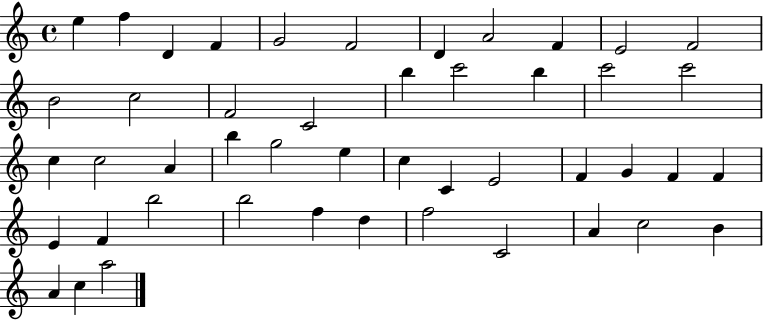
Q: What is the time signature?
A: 4/4